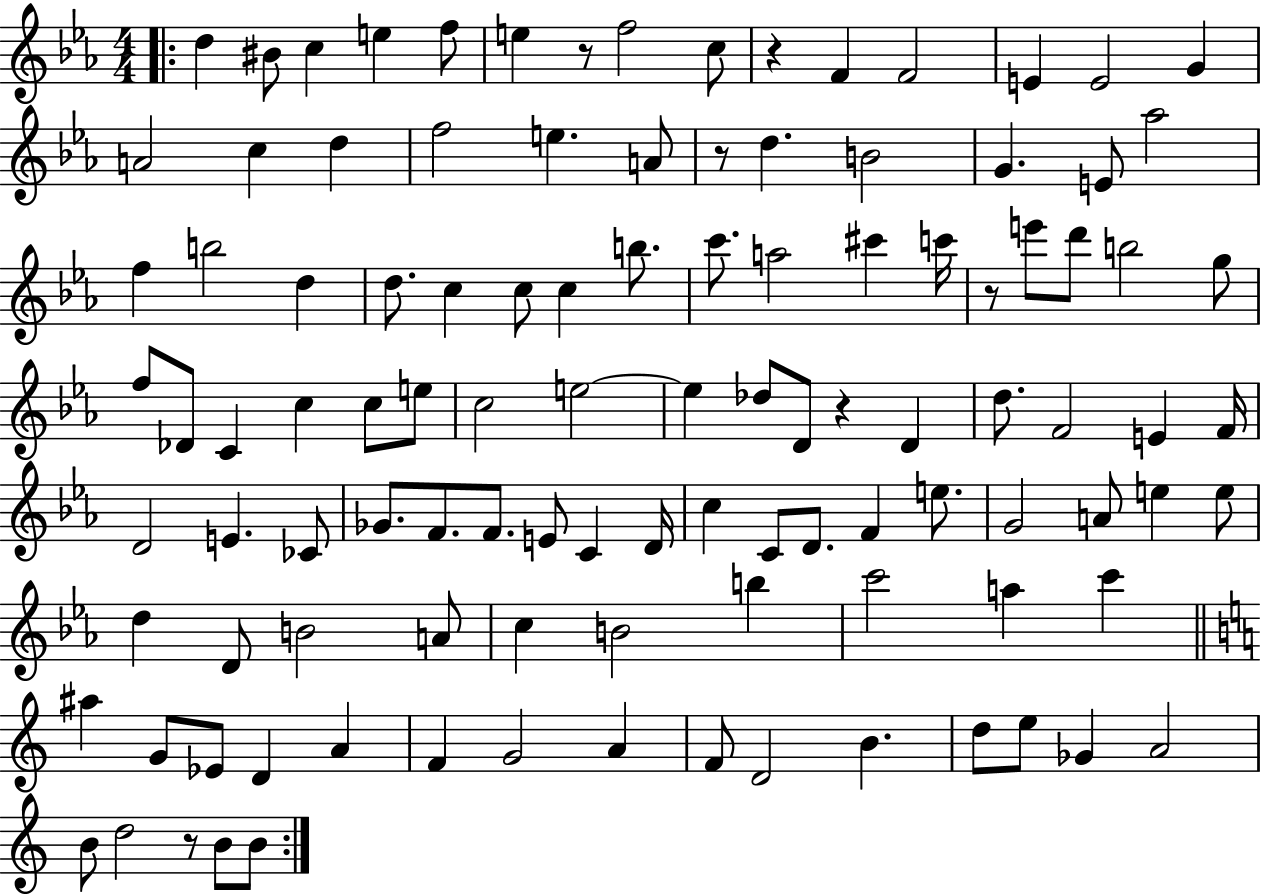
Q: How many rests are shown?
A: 6